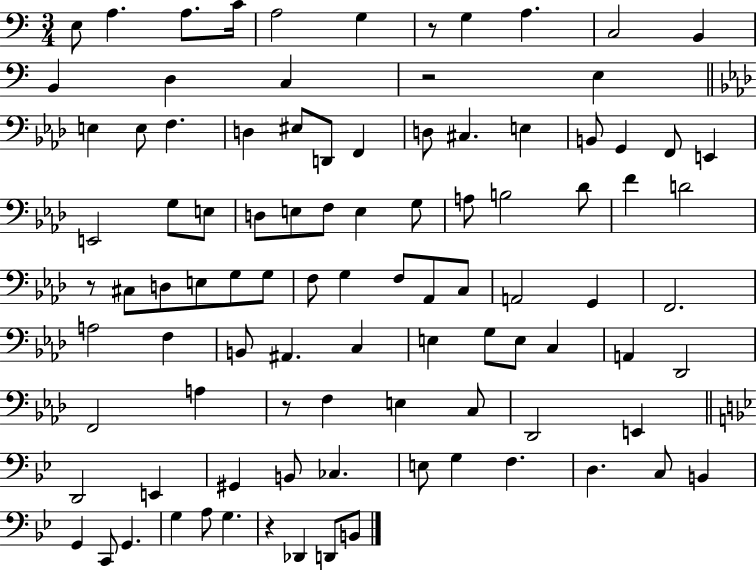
X:1
T:
M:3/4
L:1/8
K:C clef=bass
E, A,3 A,3/2 C/2 | A,4 G,2 | z G,2 A,3 | C,4 B,,2 |
B,,2 D,2 C,2 | z4 E,2 ||
K:Ab clef=bass
=E,2 =E, F,3 | =D,2 ^E, =D,, F,,2 | =D, ^C,3 =E,2 | =B,, G,,2 F,, =E,,2 |
=E,,4 G, =E, | =D, =E, F, =E,2 G, | =A, =B,4 D | F2 =D4 |
z ^C, =D, =E, G, G, | F, G,2 F, A,, C, | =A,,4 G,,2 | F,,6 |
=A,4 F,2 | =B,, ^A,,3 C,2 | =E,2 G, =E, C,2 | =A,,2 D,,4 |
F,,4 =A,2 | z F,2 =E,2 C, | D,,4 =E,,2 ||
K:Gm clef=bass
D,,4 =E,,2 | ^G,,2 =B,, _C,3 | =E, G,2 F,3 | D,3 C, =B,,2 |
G,,2 C,, G,,3 | G,2 A, G,3 | z2 _D,,2 =D,, =B,, |]